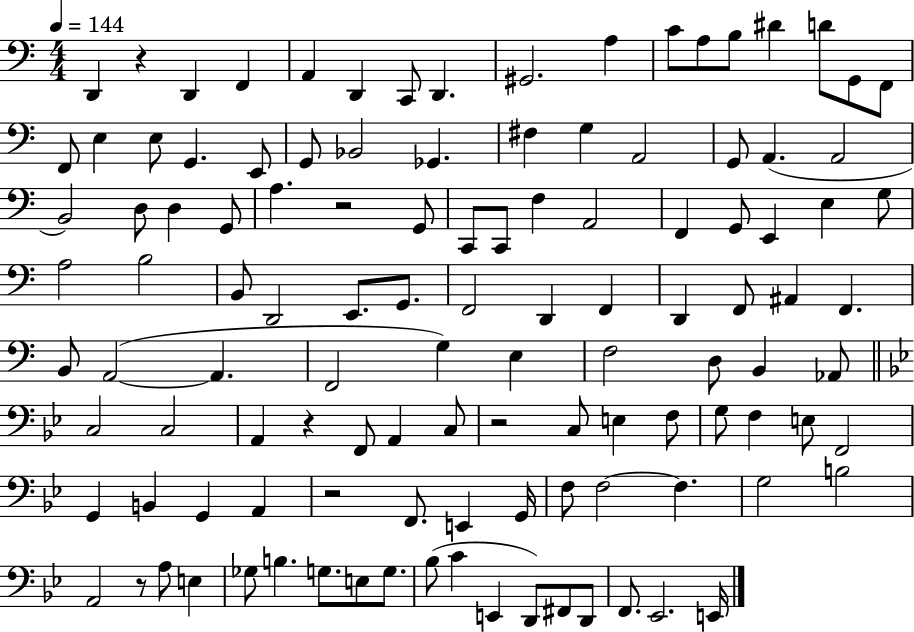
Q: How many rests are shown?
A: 6